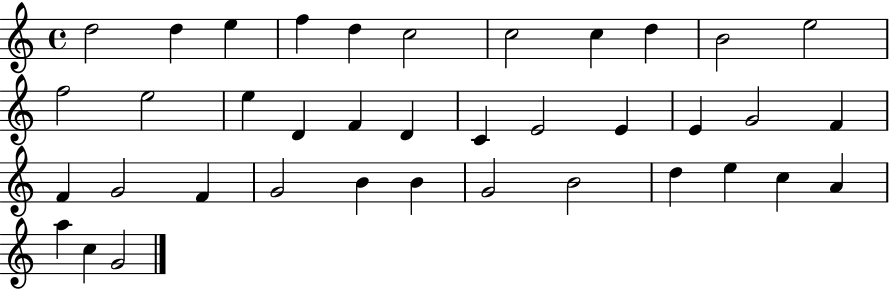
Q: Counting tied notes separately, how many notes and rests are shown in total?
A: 38